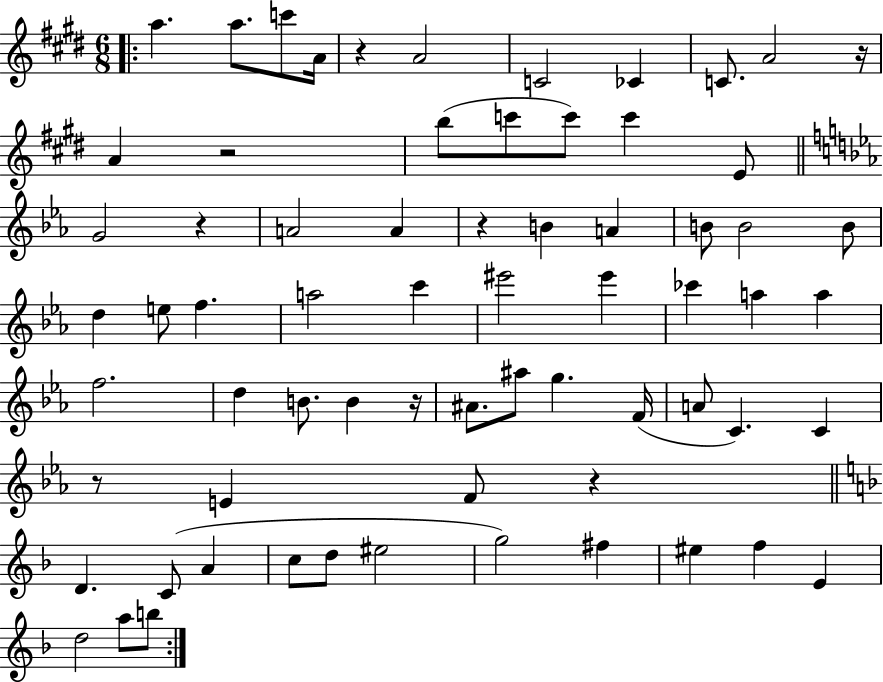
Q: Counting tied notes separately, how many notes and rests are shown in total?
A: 68